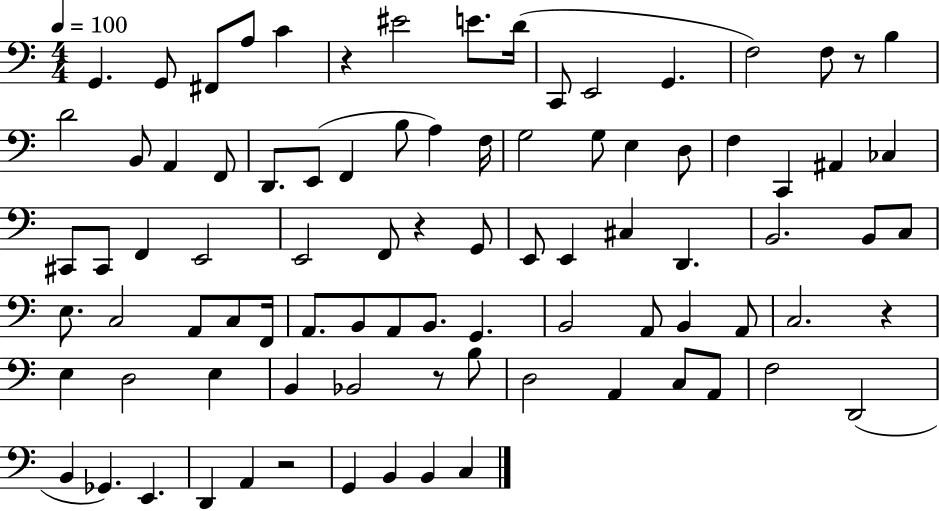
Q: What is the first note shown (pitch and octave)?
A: G2